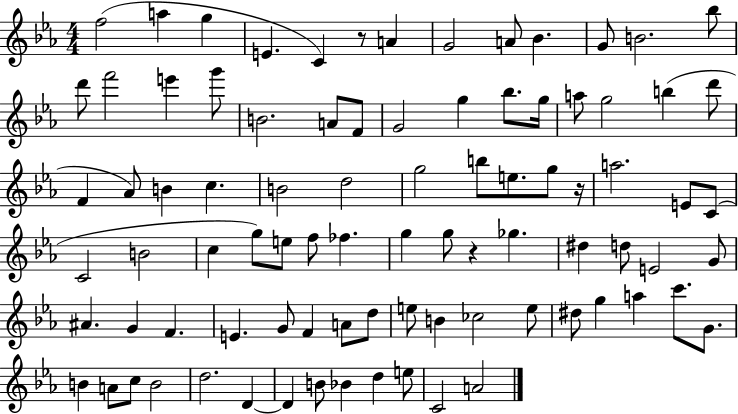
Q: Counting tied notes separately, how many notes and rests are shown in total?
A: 87